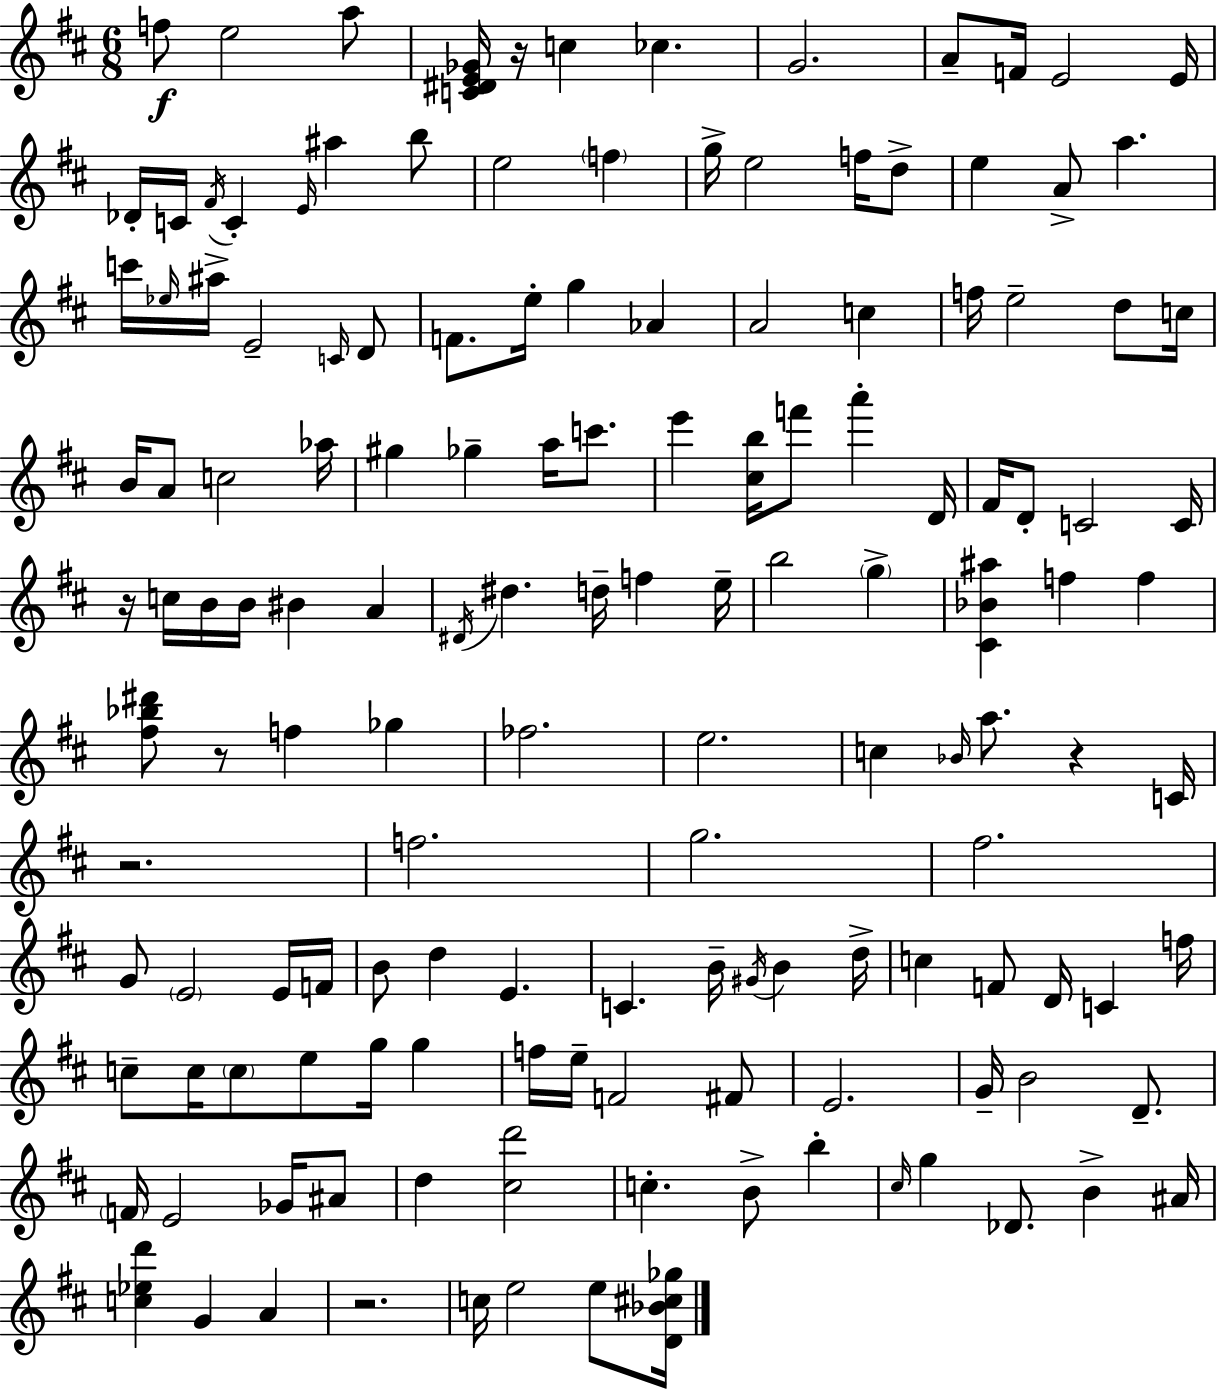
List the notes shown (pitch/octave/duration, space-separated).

F5/e E5/h A5/e [C4,D#4,E4,Gb4]/s R/s C5/q Cb5/q. G4/h. A4/e F4/s E4/h E4/s Db4/s C4/s {F#4/s} C4/q {E4/s} A#5/q B5/e E5/h F5/q G5/s E5/h F5/s D5/e E5/q A4/e A5/q. C6/s {Eb5/s} A#5/s E4/h {C4/s} D4/e F4/e. E5/s G5/q Ab4/q A4/h C5/q F5/s E5/h D5/e C5/s B4/s A4/e C5/h Ab5/s G#5/q Gb5/q A5/s C6/e. E6/q [C#5,B5]/s F6/e A6/q D4/s F#4/s D4/e C4/h C4/s R/s C5/s B4/s B4/s B#4/q A4/q {D#4/s} D#5/q. D5/s F5/q E5/s B5/h G5/q [C#4,Bb4,A#5]/q F5/q F5/q [F#5,Bb5,D#6]/e R/e F5/q Gb5/q Fb5/h. E5/h. C5/q {Bb4/s} A5/e. R/q C4/s R/h. F5/h. G5/h. F#5/h. G4/e E4/h E4/s F4/s B4/e D5/q E4/q. C4/q. B4/s {G#4/s} B4/q D5/s C5/q F4/e D4/s C4/q F5/s C5/e C5/s C5/e E5/e G5/s G5/q F5/s E5/s F4/h F#4/e E4/h. G4/s B4/h D4/e. F4/s E4/h Gb4/s A#4/e D5/q [C#5,D6]/h C5/q. B4/e B5/q {C#5/s} G5/q Db4/e. B4/q A#4/s [C5,Eb5,D6]/q G4/q A4/q R/h. C5/s E5/h E5/e [D4,Bb4,C#5,Gb5]/s